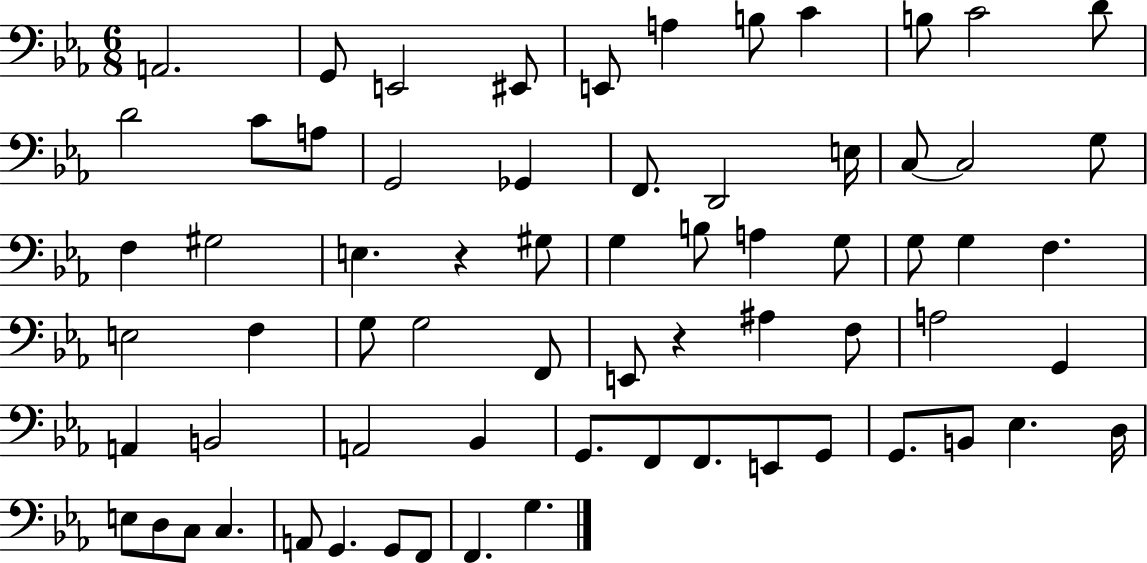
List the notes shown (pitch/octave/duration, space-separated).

A2/h. G2/e E2/h E#2/e E2/e A3/q B3/e C4/q B3/e C4/h D4/e D4/h C4/e A3/e G2/h Gb2/q F2/e. D2/h E3/s C3/e C3/h G3/e F3/q G#3/h E3/q. R/q G#3/e G3/q B3/e A3/q G3/e G3/e G3/q F3/q. E3/h F3/q G3/e G3/h F2/e E2/e R/q A#3/q F3/e A3/h G2/q A2/q B2/h A2/h Bb2/q G2/e. F2/e F2/e. E2/e G2/e G2/e. B2/e Eb3/q. D3/s E3/e D3/e C3/e C3/q. A2/e G2/q. G2/e F2/e F2/q. G3/q.